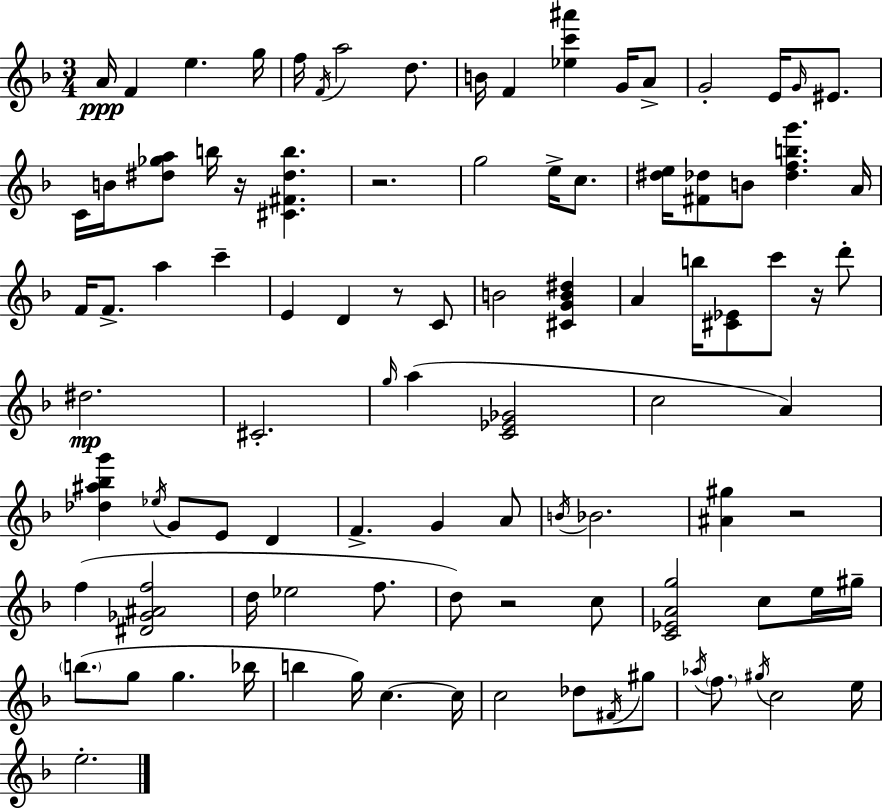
X:1
T:
M:3/4
L:1/8
K:Dm
!ppp!A/2 F2 e3 g/2 | f/2 {/F/2} a4 d3/2 | =B/2 F2 [_ec'^a']2 G/2 !accent!=A | .G4 E/2 {G/2} ^E3/2 |
C/2 =B/2 [^d_ga] =b/2 z/2 [^C^F^d=b]3 | z6 | g4 !accent!e/2 c3/2 | [^de]/2 [^F_d] =B [_d=f=bg']3 A/2 |
F/2 !accent!F3/2 a2 !tenuto!c'2 | E2 D2 z C | =B4 [^CG=B^d]2 | A2 =b/2 [^C_E] =c' z/2 .d' |
!mp!^d6 | .^C6 | {g/2} (a2 [C_E_G]4 | c4 A2) |
[_d^abg']2 {/_e/2} G =E =D2 | !accent!F3 G2 A | {/=B/2} _B6 | [^A^g]2 z4 |
(f2 [^D_G^Af]4 | d/2 _e4 f3/2 | d) z4 c | [C_EAg]4 c =e/2 !tenuto!^g/2 |
(=b3/2 g g3 _b/2 | =b2 g/2) c3- c/2 | c4 _d {/^F/2} ^g | {/_a/2} f3/2 {/^g/2} c4 e/2 |
.e6 |]